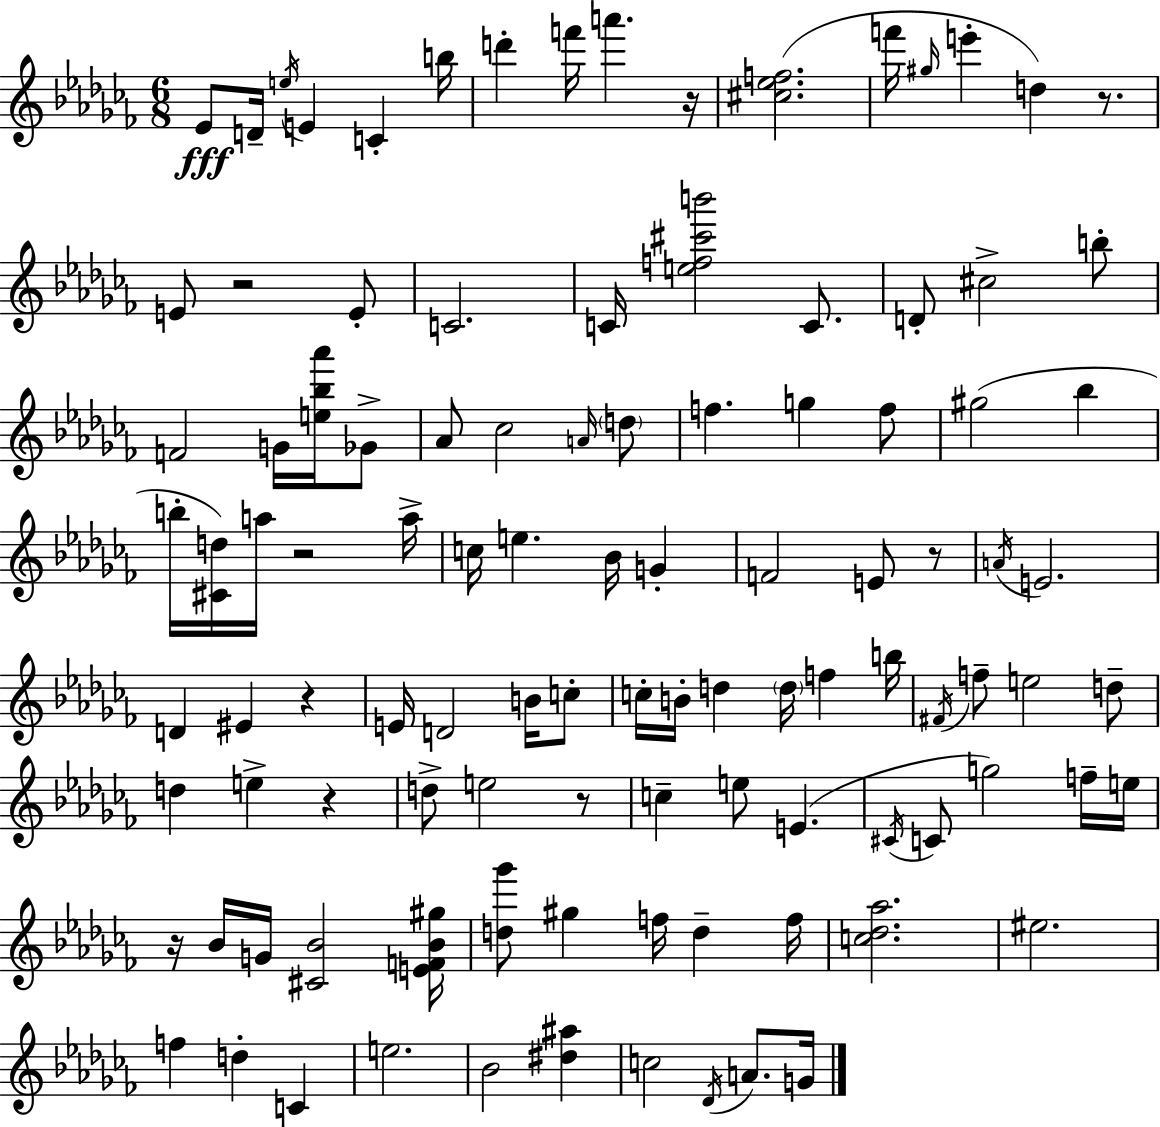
X:1
T:
M:6/8
L:1/8
K:Abm
!fff!E !tenuto!=D/2 {/=e/2} =E2 .=C2 =b/2 | .=d'2 =f'/2 =a'3 z/2 | ([^ce=f]6 | =f'/2 {^g/2} .=e'2 =d2) z3/2 |
=E z4 .=E | =C6 | =C/2 [=e=f^c'=b']4 =C3/2 | .=D !accent!^c4 .=b |
=F4 =G/2 [=eba']/2 !accent!_G | A c4 {=A/2} =d | =f3 =g2 =f | (^g4 b2 |
.=b/2 [^C=d]/2) =a/2 z4 !accent!=a/2 | =c/2 =e3 B/2 .=G2 | =F4 =E z | {/=A/2} =E6 |
=D2 ^E2 z2 | =E/2 =D4 =B/2 .=c | .=c/2 .=B/2 =d2 =d/2 =f2 =b/2 | {/^F/2} !tenuto!=f =e4 !tenuto!=d |
=d2 !accent!=e2 z2 | !accent!=d =e4 z | !tenuto!=c2 =e (=E3 | {/^C/2} =C =g4) !tenuto!=f/2 =e/2 |
z/2 B/2 =G/2 [^CB]4 [=E=FB^g]/2 | [=dg'] ^g2 =f/2 !tenuto!=d2 =f/2 | [=cda]6 | ^e6 |
=f2 .=d2 =C2 | =e6 | B4 [^d^a]2 | =c4 {/D/2} =A3/2 =G/2 |]